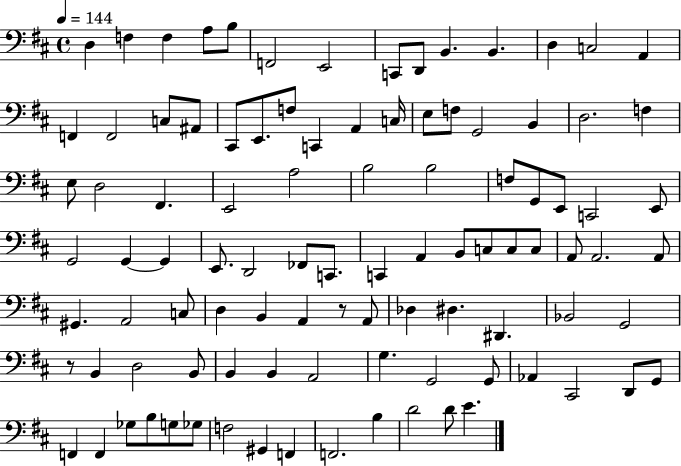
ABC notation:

X:1
T:
M:C
L:1/8
Q:1/4=144
K:D clef=bass
D,2 =F,2 =F,2 A, B, | =F,,4 E,,4 | =C,, D,, B,,3 B,,3 | D,2 =C,4 A,,2 |
=F,,2 =F,,4 =C, ^A,, | C,, E,,3/2 =F, =C,,2 A,,2 =C,/2 | E, =F, G,,4 B,,2 | D,6 =F,2 |
E, D,4 F,,3 | E,,4 A,4 | B,4 B,4 | =F, G,, E,, =C,,4 E,, |
G,,4 G,,2- G,,2 | E,,3/2 D,,4 _F,, =C,,3/2 | =C,,2 A,,2 B,, =C, =C, =C, | A,, A,,6 A,, |
^G,,3 A,,4 =C, | D,2 B,,2 A,,2 z A,, | _D,2 ^D,3 ^D,,3 | _B,,4 G,,4 |
z B,,2 D,4 B,, | B,,2 B,,2 A,,4 | G,3 G,,4 G,, | _A,,2 C,,4 D,, G,, |
=F,,2 =F,,2 _G, B, =G, _G, | =F,4 ^G,,2 =F,,2 | =F,,6 B,2 | D4 D E3 |]